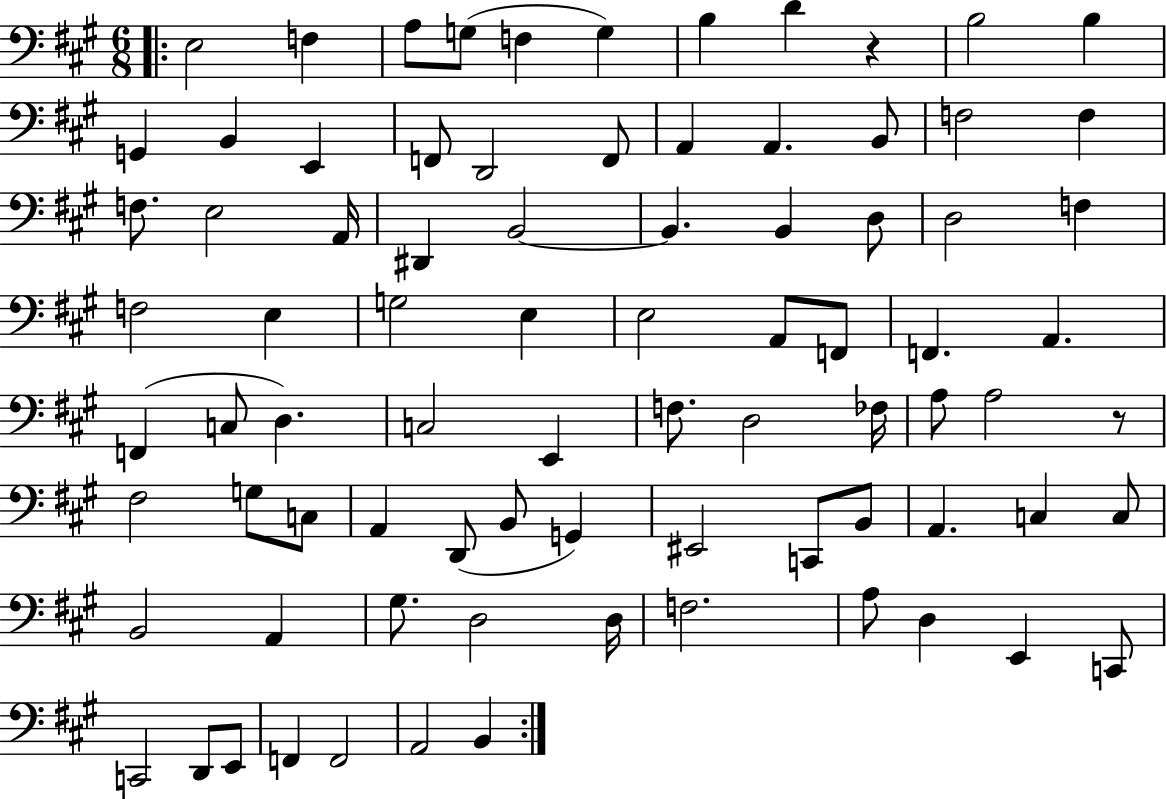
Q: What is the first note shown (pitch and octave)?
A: E3